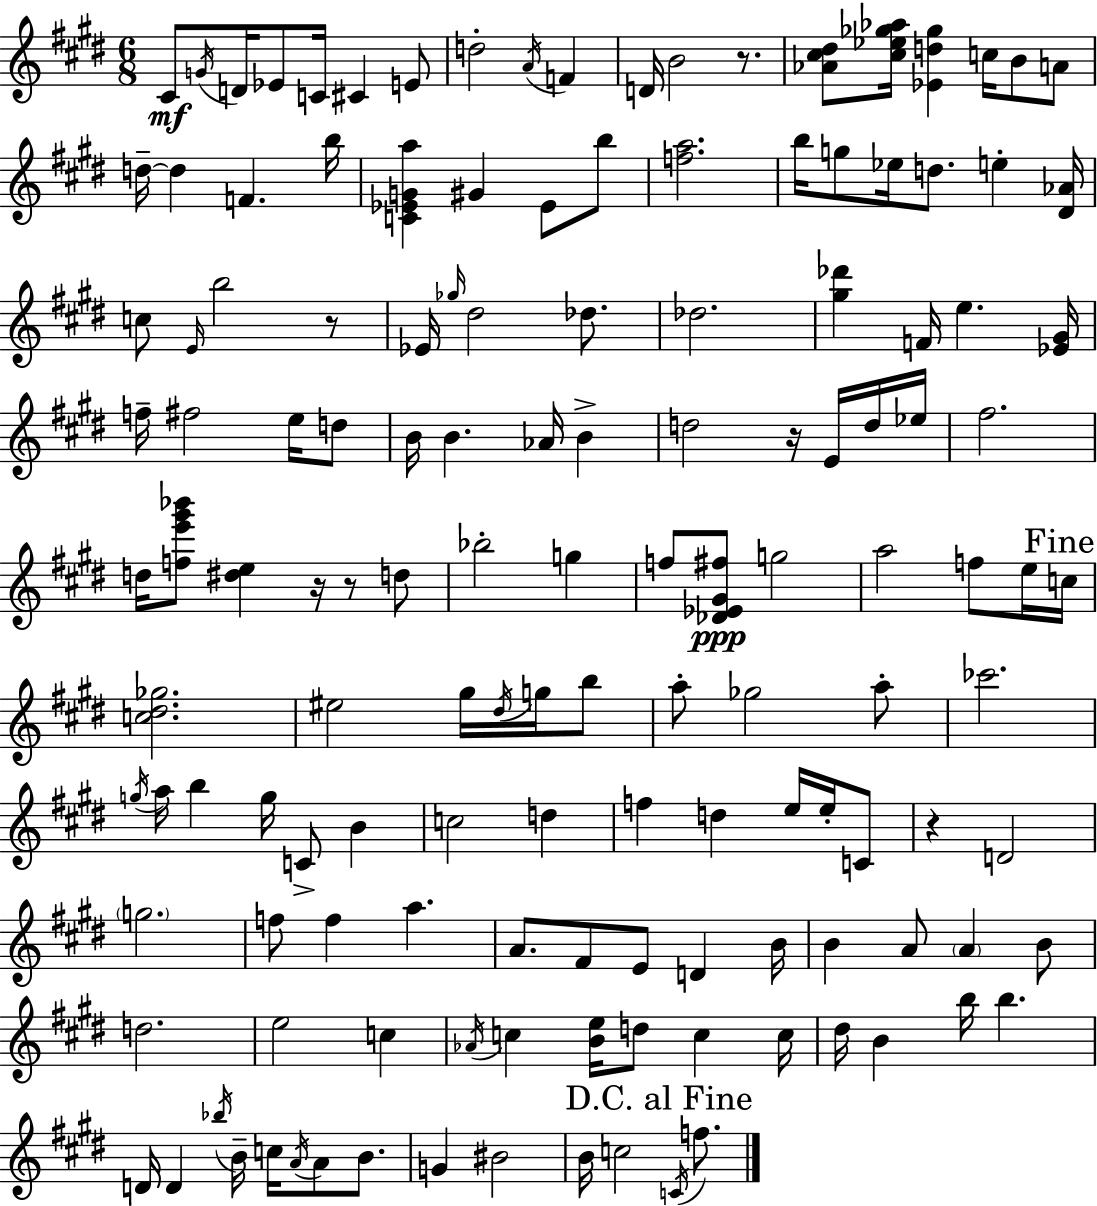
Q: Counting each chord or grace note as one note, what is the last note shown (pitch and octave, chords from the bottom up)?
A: F5